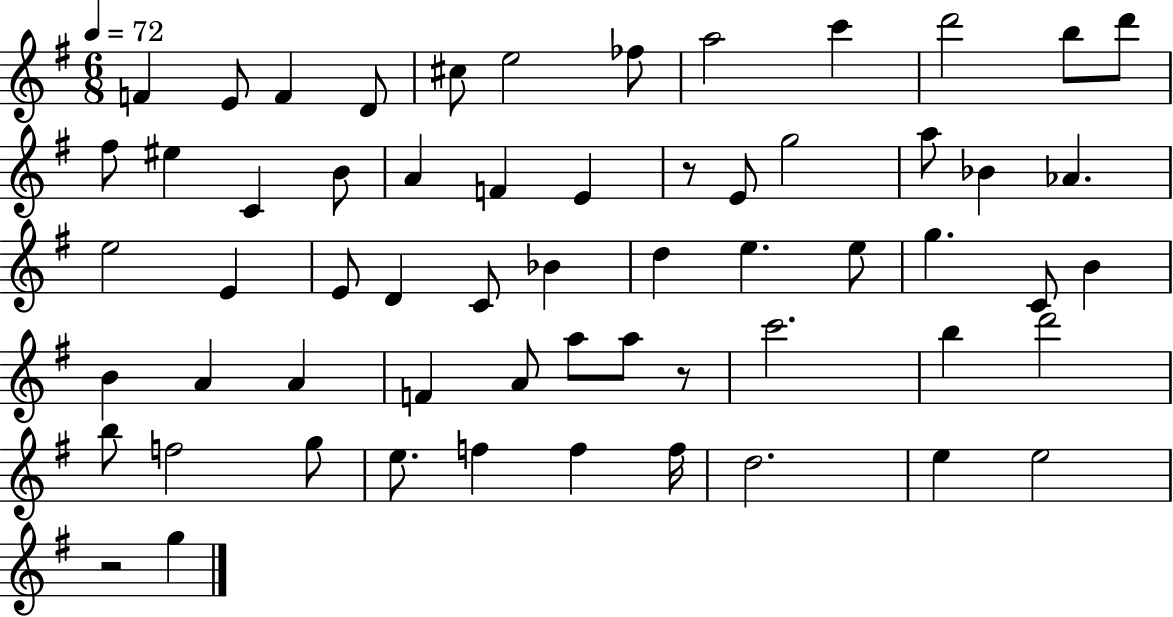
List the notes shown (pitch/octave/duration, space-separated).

F4/q E4/e F4/q D4/e C#5/e E5/h Fb5/e A5/h C6/q D6/h B5/e D6/e F#5/e E#5/q C4/q B4/e A4/q F4/q E4/q R/e E4/e G5/h A5/e Bb4/q Ab4/q. E5/h E4/q E4/e D4/q C4/e Bb4/q D5/q E5/q. E5/e G5/q. C4/e B4/q B4/q A4/q A4/q F4/q A4/e A5/e A5/e R/e C6/h. B5/q D6/h B5/e F5/h G5/e E5/e. F5/q F5/q F5/s D5/h. E5/q E5/h R/h G5/q